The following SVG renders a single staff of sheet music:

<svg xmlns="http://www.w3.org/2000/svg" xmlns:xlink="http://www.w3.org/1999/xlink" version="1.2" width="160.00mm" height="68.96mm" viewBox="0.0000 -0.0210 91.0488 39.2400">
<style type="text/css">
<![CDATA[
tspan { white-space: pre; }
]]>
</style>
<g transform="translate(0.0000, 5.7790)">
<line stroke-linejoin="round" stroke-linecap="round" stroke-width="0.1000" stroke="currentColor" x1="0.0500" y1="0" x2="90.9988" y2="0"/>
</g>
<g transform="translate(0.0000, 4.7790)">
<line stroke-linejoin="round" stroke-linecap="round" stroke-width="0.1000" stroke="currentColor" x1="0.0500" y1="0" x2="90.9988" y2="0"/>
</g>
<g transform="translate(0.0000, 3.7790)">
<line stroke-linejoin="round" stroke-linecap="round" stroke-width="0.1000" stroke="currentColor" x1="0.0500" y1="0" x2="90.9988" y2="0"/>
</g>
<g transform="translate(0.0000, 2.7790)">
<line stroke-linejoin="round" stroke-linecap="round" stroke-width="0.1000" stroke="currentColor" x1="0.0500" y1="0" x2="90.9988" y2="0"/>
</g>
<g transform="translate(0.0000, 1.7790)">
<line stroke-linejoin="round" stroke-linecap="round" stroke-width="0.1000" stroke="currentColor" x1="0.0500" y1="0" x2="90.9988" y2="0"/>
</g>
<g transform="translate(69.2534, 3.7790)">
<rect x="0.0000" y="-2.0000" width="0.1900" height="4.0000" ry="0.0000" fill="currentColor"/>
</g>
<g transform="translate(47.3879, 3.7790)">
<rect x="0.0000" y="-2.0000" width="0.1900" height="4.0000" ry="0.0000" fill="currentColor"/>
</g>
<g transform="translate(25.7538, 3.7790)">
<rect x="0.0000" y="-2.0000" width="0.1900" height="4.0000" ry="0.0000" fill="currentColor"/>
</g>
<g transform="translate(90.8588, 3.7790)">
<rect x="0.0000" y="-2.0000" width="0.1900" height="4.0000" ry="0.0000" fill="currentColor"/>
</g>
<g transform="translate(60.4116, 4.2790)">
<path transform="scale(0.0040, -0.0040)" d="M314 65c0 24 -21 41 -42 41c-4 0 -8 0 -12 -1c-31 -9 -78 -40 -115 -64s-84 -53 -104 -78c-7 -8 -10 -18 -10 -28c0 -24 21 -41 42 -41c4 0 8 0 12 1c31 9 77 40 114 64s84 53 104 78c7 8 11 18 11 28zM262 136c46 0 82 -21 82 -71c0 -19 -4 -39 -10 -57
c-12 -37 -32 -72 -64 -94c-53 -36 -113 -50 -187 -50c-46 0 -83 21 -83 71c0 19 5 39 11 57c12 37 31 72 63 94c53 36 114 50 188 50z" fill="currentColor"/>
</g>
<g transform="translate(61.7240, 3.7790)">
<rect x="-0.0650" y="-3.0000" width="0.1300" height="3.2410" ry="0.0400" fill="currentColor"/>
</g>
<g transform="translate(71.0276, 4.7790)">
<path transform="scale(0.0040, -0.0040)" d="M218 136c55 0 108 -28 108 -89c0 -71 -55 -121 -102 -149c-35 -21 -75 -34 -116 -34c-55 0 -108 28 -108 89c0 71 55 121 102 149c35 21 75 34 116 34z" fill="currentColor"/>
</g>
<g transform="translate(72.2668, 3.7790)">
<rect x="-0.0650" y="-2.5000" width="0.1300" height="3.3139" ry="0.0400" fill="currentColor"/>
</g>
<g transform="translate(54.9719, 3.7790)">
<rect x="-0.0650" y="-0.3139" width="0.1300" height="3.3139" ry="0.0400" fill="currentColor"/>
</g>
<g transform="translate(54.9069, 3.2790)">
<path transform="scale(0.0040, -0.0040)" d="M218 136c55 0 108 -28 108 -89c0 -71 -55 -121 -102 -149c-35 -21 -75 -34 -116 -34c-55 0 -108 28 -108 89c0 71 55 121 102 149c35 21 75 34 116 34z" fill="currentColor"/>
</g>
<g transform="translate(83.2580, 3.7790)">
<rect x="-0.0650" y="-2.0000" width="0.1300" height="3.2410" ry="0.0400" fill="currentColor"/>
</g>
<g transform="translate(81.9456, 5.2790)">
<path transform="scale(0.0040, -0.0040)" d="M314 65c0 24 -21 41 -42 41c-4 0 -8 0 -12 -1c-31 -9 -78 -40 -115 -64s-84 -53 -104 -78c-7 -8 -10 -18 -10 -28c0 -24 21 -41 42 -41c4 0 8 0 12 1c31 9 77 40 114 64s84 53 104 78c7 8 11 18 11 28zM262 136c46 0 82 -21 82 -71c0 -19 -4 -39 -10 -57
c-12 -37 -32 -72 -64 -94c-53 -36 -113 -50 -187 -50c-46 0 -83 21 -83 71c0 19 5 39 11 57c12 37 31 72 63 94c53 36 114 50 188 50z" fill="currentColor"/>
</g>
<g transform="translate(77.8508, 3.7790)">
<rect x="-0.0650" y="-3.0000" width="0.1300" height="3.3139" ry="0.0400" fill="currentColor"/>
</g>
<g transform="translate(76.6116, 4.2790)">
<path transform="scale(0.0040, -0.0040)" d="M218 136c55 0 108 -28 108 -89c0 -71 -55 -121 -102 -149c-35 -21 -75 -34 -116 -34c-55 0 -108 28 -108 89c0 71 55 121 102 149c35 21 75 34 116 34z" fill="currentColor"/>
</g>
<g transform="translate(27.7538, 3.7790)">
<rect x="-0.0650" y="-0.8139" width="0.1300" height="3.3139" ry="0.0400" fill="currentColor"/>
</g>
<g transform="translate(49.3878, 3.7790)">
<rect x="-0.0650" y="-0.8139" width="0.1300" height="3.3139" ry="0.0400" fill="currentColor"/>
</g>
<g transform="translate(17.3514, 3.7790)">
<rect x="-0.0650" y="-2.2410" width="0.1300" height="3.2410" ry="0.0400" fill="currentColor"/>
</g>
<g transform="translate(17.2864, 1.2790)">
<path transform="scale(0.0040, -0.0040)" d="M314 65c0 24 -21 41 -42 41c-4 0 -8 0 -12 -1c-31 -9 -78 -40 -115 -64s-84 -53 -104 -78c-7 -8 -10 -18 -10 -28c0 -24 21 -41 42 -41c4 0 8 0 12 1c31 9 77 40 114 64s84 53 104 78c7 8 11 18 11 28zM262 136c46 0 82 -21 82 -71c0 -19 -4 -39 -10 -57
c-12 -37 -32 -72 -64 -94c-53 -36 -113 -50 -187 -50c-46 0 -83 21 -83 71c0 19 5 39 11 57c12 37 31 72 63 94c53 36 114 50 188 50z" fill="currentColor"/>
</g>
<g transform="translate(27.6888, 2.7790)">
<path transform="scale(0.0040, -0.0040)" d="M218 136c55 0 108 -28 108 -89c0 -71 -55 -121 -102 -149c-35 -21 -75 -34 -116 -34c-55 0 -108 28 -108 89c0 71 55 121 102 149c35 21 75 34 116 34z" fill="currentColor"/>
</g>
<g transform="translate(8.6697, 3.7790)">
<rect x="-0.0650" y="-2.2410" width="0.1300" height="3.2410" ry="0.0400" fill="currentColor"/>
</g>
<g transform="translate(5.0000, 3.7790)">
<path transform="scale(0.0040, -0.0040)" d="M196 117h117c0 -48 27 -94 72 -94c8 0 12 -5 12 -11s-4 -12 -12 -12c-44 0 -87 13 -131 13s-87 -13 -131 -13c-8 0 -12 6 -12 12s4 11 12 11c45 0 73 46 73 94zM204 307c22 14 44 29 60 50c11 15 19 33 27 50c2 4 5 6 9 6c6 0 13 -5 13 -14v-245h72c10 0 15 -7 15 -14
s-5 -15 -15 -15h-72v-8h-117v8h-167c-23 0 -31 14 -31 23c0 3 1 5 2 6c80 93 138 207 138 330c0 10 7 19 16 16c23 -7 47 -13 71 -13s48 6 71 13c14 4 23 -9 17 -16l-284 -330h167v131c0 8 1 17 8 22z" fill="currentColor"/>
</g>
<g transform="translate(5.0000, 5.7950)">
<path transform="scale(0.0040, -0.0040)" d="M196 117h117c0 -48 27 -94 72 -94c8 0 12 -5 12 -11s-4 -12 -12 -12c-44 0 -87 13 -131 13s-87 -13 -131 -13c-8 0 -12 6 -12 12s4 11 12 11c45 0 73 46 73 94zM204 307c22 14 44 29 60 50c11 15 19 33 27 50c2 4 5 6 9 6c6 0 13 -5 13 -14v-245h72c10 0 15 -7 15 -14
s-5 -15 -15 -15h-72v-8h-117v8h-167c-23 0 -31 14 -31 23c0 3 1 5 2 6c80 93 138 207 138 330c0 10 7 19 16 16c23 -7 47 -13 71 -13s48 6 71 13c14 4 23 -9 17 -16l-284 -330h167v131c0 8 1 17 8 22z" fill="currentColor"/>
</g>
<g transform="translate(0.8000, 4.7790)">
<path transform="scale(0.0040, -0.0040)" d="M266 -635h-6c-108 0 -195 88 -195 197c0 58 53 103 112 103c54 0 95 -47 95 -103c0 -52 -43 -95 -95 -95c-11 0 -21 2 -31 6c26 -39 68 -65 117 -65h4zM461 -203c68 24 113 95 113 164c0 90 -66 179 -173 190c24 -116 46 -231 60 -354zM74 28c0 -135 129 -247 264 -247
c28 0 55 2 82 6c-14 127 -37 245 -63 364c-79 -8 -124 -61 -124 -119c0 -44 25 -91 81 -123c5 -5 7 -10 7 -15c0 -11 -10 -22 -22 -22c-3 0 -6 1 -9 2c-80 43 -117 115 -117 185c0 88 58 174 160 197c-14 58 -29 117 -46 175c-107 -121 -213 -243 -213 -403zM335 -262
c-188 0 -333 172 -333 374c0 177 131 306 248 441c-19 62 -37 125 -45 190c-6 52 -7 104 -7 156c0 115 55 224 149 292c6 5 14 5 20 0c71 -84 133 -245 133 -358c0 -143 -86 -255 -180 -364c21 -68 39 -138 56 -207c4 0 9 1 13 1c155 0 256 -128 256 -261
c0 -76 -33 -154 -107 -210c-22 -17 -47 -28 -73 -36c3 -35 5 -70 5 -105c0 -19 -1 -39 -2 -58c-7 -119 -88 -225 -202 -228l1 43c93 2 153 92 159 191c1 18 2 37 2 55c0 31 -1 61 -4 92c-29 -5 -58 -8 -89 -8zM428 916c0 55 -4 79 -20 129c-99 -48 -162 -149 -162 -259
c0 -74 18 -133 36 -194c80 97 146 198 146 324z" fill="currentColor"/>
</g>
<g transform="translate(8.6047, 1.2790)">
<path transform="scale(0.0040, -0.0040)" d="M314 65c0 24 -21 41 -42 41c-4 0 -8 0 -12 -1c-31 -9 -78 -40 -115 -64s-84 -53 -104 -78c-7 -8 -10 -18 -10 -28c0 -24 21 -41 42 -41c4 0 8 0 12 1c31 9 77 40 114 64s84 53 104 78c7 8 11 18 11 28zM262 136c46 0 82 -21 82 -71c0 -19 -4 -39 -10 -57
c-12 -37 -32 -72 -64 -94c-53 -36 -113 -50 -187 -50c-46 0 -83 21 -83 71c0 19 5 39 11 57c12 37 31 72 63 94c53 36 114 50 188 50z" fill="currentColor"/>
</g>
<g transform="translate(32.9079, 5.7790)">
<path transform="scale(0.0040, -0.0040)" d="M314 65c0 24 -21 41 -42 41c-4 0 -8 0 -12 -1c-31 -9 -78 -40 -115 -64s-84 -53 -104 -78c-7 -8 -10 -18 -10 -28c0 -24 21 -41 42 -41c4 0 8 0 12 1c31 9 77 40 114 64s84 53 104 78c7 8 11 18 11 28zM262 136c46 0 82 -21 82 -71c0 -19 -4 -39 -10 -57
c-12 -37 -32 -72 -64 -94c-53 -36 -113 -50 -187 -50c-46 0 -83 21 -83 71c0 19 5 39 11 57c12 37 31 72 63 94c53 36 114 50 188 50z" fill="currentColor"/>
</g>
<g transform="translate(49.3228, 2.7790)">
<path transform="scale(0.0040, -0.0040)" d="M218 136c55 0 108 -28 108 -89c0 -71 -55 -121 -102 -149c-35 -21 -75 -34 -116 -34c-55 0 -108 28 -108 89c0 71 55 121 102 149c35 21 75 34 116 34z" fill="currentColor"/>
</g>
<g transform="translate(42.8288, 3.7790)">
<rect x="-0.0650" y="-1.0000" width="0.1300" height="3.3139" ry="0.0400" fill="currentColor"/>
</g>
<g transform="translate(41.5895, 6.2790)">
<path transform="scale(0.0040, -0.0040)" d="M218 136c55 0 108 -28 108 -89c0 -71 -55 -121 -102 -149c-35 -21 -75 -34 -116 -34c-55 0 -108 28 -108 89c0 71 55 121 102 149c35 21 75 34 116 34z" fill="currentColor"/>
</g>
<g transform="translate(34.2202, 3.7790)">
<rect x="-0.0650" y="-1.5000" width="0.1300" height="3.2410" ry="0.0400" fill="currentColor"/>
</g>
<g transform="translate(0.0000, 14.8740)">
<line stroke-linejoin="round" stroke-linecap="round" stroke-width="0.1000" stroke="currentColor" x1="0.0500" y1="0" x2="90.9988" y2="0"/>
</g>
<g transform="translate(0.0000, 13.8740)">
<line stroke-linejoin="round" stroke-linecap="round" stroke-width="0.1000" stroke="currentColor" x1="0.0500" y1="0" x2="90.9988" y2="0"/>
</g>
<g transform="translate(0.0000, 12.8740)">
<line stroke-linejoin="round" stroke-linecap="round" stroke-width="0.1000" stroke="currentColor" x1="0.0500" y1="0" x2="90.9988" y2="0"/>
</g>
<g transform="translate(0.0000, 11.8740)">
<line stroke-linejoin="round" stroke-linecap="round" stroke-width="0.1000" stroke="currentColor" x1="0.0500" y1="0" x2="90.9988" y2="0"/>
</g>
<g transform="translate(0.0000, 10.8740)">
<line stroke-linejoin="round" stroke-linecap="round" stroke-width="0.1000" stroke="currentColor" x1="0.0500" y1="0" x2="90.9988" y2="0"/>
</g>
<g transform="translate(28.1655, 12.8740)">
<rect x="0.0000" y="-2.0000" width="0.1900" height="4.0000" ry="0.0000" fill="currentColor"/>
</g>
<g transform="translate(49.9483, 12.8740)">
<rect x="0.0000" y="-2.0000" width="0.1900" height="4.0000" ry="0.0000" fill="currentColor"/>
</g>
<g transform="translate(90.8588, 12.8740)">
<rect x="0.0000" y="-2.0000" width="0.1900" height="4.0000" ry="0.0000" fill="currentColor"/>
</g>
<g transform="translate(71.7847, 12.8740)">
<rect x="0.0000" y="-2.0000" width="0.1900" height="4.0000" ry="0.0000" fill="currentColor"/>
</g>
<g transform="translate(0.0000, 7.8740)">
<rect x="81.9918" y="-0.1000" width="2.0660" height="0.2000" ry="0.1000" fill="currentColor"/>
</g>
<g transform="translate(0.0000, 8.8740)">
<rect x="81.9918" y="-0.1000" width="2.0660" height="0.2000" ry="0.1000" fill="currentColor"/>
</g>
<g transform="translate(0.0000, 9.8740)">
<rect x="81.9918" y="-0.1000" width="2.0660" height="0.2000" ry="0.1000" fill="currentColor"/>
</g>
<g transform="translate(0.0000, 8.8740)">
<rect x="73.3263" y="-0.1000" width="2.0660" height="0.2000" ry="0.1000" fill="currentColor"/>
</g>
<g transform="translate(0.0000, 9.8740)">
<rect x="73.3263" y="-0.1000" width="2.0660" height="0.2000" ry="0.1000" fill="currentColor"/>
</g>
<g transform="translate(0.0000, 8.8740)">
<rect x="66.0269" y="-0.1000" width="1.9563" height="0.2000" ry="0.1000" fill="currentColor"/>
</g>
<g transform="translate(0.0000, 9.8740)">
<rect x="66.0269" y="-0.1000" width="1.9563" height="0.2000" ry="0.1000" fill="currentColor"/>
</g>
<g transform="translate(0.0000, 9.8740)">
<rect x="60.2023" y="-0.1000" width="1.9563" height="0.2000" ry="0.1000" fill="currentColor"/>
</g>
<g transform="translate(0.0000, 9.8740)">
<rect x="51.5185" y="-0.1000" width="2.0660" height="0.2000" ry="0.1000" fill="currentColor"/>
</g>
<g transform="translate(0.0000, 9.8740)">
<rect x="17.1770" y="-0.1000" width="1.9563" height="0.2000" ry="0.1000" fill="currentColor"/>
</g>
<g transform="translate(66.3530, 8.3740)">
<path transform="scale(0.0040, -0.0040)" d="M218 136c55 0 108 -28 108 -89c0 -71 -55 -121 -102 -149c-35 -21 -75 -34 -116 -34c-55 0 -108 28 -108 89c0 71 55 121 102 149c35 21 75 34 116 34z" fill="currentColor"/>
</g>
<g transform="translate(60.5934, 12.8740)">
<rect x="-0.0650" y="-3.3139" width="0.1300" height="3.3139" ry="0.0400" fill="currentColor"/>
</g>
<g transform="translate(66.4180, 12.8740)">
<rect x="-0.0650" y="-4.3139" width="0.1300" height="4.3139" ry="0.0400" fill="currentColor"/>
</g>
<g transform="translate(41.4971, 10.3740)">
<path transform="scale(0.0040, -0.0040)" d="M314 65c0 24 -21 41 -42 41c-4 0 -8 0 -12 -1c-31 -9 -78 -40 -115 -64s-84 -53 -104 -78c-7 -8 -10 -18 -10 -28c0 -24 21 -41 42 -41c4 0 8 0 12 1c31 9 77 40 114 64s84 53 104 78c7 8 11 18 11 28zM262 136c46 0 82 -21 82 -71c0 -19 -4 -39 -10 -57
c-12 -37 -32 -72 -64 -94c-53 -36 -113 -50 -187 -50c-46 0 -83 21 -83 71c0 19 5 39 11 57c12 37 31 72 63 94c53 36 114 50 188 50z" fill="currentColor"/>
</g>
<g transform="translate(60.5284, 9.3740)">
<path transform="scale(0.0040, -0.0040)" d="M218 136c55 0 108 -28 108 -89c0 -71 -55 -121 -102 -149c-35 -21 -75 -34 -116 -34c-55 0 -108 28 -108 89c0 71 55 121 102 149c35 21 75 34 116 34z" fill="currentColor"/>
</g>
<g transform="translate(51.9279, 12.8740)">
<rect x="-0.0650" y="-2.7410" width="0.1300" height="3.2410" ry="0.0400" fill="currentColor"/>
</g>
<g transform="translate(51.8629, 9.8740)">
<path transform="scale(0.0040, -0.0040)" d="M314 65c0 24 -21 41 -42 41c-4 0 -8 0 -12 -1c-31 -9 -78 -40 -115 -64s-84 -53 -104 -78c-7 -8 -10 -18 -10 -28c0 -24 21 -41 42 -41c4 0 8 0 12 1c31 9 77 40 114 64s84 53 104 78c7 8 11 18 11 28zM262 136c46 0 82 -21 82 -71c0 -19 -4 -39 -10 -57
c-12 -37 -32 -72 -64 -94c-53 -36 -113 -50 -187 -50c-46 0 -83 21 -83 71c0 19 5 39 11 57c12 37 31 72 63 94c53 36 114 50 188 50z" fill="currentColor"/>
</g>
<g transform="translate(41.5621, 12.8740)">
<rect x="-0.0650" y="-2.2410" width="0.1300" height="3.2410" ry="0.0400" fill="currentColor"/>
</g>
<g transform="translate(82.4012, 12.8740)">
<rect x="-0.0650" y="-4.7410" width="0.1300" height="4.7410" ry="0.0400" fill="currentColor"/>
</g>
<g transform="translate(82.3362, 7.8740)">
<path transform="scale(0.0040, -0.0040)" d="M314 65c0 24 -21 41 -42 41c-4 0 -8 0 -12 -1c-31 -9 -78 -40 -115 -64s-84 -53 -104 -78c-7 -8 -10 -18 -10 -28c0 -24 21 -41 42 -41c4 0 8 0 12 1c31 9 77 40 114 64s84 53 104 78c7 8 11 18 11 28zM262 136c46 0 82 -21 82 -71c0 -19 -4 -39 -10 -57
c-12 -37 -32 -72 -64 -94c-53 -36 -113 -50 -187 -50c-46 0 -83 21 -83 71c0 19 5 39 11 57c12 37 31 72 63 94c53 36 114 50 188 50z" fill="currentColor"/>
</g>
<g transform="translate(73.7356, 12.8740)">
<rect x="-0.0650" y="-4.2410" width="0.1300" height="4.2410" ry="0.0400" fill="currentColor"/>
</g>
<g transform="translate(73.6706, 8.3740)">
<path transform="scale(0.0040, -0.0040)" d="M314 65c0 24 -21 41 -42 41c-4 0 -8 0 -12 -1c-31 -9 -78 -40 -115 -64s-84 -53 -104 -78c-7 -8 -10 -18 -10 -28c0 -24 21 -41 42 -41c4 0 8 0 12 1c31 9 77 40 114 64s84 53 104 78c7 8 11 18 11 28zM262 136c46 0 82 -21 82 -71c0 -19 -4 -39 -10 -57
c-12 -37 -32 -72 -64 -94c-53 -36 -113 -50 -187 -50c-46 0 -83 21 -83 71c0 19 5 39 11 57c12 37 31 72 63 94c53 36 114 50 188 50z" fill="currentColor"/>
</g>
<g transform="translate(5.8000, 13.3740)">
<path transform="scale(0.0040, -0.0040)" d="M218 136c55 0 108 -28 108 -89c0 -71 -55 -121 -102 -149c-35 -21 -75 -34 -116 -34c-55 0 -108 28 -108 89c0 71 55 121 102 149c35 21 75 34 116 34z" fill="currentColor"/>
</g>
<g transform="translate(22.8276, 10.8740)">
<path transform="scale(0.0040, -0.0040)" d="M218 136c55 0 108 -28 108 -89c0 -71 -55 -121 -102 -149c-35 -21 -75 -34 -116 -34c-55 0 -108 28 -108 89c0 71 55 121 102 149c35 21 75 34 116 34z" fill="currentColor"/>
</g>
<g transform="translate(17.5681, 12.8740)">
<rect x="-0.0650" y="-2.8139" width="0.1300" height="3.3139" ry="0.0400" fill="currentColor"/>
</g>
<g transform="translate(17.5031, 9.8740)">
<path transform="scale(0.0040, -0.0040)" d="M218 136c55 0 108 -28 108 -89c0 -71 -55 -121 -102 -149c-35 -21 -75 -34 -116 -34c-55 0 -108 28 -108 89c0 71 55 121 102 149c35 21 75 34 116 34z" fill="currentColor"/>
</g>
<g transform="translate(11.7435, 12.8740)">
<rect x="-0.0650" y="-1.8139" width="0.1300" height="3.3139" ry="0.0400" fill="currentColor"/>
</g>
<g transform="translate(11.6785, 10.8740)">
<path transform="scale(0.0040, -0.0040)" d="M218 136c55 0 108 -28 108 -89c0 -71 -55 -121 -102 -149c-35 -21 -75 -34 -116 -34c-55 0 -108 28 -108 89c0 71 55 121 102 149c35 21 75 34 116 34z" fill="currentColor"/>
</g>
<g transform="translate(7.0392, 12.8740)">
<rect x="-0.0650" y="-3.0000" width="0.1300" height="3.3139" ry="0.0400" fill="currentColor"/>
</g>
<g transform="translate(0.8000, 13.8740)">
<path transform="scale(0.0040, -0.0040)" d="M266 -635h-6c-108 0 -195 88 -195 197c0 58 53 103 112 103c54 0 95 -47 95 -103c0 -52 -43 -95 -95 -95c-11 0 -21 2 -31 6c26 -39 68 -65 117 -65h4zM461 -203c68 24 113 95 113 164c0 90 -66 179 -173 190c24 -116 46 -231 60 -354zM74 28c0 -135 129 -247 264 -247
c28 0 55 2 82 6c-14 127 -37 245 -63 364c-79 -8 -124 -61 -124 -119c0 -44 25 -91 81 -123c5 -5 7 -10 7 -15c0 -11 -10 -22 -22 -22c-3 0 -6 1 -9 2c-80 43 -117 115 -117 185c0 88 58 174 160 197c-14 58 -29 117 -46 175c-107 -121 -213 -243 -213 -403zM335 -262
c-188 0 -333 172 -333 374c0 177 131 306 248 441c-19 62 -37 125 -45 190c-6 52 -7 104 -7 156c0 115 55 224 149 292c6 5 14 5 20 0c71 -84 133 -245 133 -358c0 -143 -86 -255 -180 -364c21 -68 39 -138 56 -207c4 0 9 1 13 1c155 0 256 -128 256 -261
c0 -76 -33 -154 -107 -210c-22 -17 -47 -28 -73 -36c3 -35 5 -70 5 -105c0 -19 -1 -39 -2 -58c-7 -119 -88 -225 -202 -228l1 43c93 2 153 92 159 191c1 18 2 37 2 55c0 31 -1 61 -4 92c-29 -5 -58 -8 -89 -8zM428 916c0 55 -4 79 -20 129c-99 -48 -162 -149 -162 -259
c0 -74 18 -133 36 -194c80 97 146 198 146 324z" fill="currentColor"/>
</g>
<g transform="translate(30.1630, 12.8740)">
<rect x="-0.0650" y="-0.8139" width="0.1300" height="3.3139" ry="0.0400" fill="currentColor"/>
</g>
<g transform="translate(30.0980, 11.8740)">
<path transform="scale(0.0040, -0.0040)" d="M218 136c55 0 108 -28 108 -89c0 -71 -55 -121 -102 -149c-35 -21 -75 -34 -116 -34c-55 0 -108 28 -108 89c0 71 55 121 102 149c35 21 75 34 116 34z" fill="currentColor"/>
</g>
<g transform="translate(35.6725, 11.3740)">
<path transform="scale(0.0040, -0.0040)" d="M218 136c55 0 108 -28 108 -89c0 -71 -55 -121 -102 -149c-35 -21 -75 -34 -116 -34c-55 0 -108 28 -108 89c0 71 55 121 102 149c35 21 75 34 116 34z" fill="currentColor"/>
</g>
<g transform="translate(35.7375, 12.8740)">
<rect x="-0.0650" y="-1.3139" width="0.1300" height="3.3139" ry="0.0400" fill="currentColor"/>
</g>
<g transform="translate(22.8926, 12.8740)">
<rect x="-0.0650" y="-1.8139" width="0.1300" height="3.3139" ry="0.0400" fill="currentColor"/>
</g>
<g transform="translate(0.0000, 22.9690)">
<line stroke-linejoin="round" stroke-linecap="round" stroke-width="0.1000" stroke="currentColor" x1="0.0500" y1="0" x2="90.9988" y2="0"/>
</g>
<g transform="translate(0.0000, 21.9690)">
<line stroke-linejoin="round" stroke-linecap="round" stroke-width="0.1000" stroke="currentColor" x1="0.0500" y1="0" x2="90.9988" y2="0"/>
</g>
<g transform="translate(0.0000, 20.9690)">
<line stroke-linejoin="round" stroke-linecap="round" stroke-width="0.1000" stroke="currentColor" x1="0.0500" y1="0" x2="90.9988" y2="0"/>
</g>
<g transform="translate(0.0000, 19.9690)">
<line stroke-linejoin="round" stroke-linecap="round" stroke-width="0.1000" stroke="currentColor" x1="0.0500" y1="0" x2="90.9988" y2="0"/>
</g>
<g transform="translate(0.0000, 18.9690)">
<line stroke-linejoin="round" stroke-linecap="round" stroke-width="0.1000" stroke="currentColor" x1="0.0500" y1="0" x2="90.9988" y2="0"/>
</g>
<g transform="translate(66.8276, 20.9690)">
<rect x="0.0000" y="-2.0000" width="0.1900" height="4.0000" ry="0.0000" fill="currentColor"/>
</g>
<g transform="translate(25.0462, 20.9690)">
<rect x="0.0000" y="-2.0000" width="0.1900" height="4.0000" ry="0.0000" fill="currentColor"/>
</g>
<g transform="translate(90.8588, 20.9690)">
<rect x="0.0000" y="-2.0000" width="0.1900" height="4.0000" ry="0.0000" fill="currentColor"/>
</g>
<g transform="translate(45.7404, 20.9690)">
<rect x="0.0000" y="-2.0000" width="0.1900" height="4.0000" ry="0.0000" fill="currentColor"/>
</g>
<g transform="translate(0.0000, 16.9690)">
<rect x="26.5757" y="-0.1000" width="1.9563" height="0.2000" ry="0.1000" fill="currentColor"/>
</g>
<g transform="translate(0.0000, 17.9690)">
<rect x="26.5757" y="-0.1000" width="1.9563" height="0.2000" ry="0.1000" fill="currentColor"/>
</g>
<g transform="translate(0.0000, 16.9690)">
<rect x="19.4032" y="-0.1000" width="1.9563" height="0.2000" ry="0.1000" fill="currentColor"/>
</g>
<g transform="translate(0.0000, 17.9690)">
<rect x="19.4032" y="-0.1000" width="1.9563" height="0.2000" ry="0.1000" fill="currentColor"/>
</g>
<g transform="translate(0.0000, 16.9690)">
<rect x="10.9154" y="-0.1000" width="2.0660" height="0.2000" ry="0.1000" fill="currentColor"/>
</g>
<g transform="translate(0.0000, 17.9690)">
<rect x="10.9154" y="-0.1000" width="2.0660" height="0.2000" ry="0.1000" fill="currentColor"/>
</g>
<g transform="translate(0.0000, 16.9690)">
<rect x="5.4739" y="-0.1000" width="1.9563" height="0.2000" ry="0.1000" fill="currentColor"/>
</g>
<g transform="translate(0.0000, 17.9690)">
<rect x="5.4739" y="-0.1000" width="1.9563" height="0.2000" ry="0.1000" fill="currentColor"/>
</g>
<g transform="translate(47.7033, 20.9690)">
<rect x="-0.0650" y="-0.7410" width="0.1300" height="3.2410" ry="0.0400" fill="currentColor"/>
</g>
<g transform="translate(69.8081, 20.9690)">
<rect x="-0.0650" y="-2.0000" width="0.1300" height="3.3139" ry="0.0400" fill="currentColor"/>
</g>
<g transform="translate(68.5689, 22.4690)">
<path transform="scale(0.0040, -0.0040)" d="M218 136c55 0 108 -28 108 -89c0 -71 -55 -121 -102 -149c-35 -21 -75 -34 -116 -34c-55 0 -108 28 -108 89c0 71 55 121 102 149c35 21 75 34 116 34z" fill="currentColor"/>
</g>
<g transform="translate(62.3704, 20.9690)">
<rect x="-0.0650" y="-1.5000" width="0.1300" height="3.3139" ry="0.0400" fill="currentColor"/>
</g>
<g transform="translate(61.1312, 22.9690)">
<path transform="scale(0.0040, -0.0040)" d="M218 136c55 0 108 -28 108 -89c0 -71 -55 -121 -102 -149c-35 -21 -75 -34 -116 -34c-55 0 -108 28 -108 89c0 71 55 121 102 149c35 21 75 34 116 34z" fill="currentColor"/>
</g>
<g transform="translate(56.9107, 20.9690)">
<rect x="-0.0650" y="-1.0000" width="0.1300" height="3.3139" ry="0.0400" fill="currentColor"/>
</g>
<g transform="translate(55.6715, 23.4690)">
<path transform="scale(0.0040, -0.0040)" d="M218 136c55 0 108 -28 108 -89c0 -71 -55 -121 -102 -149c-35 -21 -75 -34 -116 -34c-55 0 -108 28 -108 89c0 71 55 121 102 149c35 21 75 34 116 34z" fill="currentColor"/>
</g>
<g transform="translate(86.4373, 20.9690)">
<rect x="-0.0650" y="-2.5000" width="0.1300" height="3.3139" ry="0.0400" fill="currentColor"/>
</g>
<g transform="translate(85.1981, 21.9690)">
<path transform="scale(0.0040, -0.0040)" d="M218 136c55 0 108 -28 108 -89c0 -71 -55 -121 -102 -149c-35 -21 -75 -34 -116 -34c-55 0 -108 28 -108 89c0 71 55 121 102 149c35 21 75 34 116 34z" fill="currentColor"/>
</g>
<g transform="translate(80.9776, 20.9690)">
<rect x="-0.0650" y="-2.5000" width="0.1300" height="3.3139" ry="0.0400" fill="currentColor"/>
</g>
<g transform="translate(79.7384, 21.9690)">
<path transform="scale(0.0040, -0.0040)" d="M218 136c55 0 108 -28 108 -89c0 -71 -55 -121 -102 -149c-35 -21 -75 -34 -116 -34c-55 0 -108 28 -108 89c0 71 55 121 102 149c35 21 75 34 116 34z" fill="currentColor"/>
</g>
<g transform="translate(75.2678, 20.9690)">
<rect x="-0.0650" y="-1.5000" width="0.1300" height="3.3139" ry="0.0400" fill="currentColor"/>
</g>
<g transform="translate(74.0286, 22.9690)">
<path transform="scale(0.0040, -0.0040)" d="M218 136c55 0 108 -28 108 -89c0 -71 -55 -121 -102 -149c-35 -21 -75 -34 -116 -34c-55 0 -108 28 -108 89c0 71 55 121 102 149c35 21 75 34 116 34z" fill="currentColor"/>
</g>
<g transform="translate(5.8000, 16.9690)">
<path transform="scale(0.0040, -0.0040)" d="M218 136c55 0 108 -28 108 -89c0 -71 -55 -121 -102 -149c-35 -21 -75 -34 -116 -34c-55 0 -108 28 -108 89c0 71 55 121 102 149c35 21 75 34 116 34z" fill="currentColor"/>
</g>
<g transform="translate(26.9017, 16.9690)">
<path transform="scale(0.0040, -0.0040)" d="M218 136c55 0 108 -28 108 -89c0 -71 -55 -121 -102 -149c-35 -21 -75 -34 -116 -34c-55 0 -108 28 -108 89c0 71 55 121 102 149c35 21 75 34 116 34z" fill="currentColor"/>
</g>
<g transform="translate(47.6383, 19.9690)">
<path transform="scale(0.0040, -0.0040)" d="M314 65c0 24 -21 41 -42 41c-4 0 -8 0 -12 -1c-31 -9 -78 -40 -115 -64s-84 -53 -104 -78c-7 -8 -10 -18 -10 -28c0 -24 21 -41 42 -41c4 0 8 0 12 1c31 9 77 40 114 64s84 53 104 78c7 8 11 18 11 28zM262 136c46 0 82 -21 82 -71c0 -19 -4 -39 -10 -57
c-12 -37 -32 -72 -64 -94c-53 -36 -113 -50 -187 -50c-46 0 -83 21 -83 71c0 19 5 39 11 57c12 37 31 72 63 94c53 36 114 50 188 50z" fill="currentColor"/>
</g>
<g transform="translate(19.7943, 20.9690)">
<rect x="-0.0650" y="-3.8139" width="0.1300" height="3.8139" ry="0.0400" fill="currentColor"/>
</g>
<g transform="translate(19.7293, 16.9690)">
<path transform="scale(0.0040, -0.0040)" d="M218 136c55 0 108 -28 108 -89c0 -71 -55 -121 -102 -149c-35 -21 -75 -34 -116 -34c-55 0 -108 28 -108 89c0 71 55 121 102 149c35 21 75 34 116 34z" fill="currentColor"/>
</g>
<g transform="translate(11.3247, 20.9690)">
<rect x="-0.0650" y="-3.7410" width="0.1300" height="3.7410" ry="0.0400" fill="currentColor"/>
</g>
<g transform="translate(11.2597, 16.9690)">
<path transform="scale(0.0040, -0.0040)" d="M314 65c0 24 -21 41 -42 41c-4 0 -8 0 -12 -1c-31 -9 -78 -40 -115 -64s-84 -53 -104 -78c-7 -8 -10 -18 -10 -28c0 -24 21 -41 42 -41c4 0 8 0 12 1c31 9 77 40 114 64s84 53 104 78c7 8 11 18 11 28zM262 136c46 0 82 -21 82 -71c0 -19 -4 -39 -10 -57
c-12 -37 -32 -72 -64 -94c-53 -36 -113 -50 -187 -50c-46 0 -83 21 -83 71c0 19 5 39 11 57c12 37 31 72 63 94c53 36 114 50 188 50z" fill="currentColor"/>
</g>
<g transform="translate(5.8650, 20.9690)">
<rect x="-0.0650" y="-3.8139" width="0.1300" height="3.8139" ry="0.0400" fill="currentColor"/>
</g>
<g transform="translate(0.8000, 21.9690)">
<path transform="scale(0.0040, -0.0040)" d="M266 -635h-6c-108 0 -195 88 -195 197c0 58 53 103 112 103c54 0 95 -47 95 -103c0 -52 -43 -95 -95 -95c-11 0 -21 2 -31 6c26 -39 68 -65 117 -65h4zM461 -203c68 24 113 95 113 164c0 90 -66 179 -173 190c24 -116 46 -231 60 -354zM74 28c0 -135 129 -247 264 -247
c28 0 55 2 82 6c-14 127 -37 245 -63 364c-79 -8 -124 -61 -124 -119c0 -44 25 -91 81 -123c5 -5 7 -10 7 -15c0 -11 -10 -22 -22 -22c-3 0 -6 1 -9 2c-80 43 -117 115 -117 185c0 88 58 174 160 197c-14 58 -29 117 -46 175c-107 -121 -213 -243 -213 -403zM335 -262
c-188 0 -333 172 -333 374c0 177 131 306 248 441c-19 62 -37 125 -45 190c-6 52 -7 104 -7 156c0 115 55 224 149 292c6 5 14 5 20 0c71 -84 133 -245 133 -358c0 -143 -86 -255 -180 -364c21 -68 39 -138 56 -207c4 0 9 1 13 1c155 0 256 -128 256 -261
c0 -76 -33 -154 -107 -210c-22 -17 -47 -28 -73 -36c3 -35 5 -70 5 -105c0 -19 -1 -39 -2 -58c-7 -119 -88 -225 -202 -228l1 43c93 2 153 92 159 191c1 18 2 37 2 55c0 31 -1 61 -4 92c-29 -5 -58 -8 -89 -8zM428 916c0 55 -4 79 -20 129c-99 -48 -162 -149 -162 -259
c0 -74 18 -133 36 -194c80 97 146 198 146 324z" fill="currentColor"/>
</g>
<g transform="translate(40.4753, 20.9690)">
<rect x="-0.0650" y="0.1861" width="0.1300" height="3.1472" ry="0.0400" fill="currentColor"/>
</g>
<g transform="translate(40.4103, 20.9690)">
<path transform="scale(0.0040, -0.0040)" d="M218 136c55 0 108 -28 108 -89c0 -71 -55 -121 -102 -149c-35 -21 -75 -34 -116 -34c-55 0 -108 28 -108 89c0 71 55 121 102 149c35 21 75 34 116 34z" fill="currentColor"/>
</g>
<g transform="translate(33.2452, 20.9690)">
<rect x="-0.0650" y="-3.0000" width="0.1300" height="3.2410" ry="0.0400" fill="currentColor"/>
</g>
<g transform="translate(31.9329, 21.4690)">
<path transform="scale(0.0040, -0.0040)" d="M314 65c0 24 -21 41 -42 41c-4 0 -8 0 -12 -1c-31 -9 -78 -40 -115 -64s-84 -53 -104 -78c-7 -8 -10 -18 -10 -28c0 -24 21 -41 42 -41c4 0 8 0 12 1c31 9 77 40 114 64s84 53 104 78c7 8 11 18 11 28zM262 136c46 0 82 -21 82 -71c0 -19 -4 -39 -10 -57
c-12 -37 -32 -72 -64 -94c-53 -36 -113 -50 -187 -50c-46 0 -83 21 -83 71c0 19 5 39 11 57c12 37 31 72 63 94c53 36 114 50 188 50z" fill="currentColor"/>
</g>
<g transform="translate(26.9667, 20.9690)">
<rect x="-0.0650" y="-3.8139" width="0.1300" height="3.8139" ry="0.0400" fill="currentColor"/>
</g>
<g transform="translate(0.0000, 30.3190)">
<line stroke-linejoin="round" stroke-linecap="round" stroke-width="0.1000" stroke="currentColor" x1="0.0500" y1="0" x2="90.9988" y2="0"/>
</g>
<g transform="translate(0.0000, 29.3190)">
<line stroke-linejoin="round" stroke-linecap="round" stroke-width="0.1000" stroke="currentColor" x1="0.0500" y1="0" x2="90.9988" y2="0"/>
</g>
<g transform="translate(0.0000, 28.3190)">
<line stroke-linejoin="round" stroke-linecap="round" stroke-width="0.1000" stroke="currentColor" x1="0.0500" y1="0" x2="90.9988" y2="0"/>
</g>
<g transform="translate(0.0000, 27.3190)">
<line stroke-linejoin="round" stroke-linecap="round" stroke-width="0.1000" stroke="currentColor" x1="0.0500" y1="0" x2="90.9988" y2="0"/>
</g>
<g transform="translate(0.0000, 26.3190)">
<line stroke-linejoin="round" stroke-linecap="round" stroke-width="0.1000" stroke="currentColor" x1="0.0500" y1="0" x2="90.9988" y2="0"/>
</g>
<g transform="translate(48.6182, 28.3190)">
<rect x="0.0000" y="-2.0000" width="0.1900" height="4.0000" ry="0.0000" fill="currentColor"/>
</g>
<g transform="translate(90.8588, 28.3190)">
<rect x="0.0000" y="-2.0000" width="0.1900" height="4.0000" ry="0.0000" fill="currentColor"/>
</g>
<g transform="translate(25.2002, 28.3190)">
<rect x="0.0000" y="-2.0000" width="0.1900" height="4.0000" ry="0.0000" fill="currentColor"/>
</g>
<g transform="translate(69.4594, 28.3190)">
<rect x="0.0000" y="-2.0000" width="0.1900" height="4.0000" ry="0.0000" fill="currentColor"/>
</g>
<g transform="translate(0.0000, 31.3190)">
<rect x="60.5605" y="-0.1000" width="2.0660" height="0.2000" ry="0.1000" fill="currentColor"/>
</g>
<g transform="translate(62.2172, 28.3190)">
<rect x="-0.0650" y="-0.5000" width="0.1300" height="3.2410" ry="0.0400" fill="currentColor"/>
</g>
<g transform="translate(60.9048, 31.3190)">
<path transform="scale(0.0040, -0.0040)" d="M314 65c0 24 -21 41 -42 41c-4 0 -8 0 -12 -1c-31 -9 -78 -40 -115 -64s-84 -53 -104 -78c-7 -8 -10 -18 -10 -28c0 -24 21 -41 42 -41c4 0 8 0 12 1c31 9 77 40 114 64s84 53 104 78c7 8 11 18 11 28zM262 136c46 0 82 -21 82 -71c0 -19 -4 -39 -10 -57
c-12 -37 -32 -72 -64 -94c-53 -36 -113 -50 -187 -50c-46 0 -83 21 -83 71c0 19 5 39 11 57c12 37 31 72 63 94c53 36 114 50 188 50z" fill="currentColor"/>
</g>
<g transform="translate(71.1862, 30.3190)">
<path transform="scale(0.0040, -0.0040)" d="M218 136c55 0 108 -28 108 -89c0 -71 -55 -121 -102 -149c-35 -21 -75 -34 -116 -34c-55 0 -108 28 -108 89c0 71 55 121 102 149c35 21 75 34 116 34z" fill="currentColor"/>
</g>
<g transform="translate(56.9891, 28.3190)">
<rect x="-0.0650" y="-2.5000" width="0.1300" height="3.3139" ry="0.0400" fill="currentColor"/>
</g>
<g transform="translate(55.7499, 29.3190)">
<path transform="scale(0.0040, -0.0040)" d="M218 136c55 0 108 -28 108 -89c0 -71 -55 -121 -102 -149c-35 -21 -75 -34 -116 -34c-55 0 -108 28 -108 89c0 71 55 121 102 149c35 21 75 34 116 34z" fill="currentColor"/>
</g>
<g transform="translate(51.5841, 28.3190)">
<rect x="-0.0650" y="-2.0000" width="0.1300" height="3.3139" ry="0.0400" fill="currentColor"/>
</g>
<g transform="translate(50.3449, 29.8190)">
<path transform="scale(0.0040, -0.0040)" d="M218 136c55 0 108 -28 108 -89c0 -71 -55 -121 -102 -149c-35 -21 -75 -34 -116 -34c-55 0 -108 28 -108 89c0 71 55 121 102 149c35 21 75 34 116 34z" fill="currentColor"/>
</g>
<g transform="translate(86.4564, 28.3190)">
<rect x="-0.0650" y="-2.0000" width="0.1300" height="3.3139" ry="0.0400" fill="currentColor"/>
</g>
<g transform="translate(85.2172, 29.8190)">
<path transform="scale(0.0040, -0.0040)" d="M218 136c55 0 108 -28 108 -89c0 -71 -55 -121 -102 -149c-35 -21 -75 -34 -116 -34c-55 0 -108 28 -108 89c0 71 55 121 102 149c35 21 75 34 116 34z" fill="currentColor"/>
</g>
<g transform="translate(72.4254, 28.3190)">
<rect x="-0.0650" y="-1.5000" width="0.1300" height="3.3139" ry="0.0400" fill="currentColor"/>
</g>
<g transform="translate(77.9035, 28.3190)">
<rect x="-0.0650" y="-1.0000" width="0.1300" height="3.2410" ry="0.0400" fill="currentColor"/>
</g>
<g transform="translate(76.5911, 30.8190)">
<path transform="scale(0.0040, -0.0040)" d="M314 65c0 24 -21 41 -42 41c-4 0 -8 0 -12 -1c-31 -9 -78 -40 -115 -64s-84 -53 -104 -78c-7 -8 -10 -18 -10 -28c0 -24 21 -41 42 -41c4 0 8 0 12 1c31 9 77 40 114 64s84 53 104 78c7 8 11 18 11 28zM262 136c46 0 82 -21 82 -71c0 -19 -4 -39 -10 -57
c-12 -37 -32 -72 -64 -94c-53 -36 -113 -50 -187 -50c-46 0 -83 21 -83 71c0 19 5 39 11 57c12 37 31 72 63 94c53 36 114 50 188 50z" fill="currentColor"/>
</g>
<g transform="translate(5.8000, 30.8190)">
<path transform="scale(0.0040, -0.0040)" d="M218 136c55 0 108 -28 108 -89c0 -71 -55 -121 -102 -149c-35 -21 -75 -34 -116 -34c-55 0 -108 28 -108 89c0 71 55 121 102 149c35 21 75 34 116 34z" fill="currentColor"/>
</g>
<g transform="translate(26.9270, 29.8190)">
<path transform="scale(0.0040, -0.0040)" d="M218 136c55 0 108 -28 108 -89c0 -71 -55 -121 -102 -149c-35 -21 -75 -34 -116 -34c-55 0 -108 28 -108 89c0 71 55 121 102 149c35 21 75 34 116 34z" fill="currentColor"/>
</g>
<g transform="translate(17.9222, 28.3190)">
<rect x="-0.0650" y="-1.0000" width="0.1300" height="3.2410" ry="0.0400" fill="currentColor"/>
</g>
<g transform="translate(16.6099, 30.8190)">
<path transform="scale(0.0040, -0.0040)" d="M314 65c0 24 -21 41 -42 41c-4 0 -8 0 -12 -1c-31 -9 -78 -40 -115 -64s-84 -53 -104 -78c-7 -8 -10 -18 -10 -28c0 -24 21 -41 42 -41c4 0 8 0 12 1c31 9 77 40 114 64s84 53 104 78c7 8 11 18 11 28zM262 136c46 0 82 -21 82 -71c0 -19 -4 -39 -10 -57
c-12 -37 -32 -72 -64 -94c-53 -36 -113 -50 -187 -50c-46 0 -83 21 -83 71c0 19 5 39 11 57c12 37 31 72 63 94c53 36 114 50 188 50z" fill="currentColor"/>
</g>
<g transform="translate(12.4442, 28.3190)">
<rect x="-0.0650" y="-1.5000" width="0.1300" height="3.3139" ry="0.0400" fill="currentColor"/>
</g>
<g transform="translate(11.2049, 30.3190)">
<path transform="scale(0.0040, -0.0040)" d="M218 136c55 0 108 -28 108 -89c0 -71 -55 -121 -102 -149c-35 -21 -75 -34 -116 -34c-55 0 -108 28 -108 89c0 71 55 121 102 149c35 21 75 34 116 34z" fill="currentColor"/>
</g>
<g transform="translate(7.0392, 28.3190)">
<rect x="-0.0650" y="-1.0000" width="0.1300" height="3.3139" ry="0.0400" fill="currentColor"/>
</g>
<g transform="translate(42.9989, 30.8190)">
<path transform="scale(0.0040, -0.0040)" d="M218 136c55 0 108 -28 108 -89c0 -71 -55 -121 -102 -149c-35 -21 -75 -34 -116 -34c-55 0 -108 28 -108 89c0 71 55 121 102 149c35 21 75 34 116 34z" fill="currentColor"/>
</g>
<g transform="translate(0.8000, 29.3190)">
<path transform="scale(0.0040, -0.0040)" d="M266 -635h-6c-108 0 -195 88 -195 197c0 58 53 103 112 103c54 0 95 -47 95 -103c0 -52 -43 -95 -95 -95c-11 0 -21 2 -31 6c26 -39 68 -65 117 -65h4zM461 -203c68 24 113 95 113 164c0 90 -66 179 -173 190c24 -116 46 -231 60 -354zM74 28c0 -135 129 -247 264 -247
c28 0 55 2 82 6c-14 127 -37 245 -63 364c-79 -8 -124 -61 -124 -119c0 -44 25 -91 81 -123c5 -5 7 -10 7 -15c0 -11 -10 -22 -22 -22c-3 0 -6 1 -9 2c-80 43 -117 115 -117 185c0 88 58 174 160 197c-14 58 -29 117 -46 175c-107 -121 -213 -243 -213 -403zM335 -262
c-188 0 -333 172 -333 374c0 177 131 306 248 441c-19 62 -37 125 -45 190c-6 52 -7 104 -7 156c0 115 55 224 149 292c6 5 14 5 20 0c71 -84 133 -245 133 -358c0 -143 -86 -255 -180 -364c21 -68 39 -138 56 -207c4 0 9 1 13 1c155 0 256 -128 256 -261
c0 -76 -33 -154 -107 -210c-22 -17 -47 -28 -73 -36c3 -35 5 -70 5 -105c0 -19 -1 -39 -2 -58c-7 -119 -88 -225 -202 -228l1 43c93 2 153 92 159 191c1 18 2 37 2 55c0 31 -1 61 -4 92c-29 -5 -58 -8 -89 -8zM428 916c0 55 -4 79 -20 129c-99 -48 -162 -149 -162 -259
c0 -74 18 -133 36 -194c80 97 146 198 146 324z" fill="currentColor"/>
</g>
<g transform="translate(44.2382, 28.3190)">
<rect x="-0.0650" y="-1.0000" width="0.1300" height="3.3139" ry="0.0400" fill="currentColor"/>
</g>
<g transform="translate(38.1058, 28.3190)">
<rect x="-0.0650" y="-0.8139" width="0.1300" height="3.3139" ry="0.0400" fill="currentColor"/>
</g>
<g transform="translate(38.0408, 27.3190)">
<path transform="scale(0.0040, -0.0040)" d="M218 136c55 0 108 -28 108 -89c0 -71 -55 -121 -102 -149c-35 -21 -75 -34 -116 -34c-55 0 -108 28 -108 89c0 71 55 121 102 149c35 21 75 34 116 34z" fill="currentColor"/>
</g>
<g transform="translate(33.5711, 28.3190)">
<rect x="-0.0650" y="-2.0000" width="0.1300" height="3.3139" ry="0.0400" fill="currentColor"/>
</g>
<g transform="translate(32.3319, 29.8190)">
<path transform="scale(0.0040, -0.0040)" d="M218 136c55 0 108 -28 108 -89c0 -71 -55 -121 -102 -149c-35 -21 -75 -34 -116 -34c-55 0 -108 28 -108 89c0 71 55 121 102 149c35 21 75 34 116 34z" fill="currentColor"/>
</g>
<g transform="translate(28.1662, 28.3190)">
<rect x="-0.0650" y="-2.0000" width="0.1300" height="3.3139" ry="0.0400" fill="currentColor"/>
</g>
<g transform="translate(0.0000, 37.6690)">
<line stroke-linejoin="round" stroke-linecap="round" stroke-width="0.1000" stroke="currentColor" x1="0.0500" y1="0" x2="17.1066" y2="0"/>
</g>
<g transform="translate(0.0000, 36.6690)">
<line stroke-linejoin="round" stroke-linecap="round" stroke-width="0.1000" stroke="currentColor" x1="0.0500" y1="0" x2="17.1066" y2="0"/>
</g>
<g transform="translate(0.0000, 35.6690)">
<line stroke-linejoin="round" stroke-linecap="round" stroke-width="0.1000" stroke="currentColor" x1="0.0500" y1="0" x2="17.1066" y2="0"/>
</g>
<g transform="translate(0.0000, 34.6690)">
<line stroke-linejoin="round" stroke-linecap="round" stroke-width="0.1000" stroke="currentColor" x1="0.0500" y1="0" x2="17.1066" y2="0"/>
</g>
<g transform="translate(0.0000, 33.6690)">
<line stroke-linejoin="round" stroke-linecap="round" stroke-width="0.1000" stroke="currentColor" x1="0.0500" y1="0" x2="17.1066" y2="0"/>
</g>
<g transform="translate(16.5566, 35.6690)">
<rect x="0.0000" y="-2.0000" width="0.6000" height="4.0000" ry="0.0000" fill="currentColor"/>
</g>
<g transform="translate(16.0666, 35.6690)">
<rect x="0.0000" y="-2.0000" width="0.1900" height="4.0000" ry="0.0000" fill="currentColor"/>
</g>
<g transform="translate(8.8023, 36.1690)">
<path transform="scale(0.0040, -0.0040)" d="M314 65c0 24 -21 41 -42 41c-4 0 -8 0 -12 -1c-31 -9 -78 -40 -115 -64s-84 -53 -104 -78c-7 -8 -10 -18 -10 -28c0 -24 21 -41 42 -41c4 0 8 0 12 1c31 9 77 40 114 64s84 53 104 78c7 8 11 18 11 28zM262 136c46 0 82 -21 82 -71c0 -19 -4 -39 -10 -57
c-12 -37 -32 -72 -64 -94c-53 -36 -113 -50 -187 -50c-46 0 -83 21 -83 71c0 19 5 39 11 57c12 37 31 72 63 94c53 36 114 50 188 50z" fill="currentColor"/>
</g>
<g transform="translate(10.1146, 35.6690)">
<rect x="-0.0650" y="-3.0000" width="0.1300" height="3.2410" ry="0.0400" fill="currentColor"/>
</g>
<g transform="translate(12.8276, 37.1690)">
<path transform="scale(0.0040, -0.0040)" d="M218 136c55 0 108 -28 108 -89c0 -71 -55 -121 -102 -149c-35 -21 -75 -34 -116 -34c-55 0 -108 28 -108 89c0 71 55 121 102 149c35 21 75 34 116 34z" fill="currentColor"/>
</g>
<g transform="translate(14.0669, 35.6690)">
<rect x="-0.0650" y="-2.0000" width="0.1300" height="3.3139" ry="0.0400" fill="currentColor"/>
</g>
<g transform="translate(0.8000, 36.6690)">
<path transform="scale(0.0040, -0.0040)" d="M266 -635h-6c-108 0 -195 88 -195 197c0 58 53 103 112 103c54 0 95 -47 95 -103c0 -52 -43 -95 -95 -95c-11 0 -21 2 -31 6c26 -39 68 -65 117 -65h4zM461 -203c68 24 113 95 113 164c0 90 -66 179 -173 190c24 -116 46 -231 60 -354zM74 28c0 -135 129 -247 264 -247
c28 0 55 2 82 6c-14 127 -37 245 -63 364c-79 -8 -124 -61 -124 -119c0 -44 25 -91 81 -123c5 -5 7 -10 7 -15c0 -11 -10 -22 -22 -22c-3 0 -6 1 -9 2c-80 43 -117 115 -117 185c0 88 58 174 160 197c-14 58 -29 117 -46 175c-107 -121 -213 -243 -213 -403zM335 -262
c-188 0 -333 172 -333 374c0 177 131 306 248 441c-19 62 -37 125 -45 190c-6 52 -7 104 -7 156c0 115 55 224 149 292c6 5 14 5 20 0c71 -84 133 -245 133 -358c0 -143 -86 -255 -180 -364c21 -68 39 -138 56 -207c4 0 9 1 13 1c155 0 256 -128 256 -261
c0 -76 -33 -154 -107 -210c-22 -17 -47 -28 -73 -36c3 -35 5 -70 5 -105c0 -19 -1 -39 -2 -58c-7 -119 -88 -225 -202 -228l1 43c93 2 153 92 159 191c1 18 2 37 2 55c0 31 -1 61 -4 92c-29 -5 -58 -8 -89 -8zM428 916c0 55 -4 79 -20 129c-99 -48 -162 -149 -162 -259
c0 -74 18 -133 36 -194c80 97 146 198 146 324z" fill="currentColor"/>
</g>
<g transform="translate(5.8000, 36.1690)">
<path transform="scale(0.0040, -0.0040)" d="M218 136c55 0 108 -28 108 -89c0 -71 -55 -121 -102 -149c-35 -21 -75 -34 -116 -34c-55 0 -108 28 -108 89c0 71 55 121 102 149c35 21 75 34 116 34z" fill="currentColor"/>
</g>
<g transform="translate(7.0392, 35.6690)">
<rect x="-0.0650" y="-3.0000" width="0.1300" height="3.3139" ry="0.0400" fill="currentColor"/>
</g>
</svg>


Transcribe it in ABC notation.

X:1
T:
M:4/4
L:1/8
K:C
g4 g4 | d2 E4 D2 | d2 c2 A4 | G2 A2 F4 |
A2 f2 a2 f2 | d2 e2 g4 | a4 b2 d'2 | d'4 e'4 |
c'2 c'4 c'2 | c'2 A4 B2 | d4 D2 E2 | F2 E2 G2 G2 |
D2 E2 D4 | F2 F2 d2 D2 | F2 G2 C4 | E2 D4 F2 |
A2 A4 F2 |]